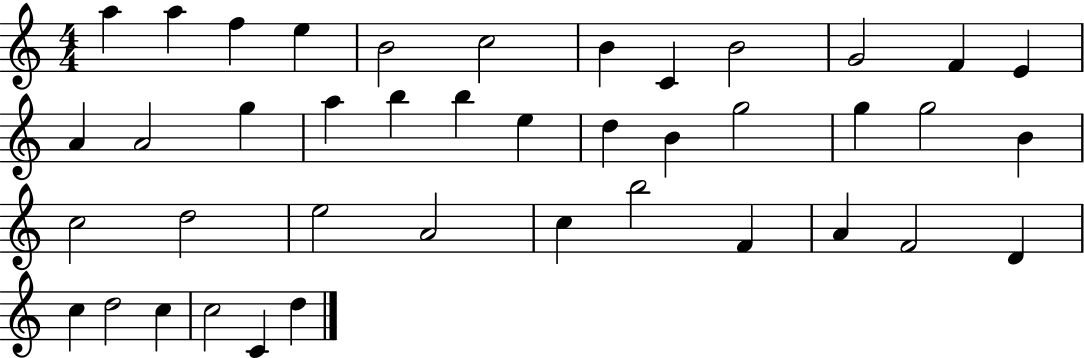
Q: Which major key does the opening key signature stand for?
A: C major